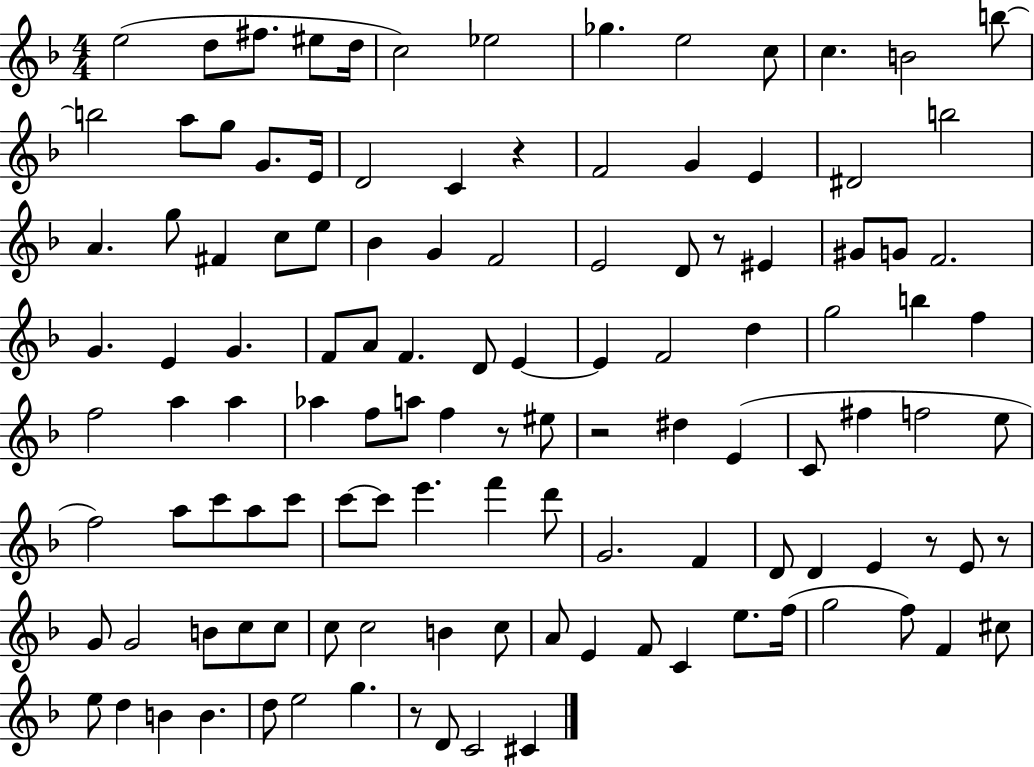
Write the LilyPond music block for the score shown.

{
  \clef treble
  \numericTimeSignature
  \time 4/4
  \key f \major
  e''2( d''8 fis''8. eis''8 d''16 | c''2) ees''2 | ges''4. e''2 c''8 | c''4. b'2 b''8~ | \break b''2 a''8 g''8 g'8. e'16 | d'2 c'4 r4 | f'2 g'4 e'4 | dis'2 b''2 | \break a'4. g''8 fis'4 c''8 e''8 | bes'4 g'4 f'2 | e'2 d'8 r8 eis'4 | gis'8 g'8 f'2. | \break g'4. e'4 g'4. | f'8 a'8 f'4. d'8 e'4~ | e'4 f'2 d''4 | g''2 b''4 f''4 | \break f''2 a''4 a''4 | aes''4 f''8 a''8 f''4 r8 eis''8 | r2 dis''4 e'4( | c'8 fis''4 f''2 e''8 | \break f''2) a''8 c'''8 a''8 c'''8 | c'''8~ c'''8 e'''4. f'''4 d'''8 | g'2. f'4 | d'8 d'4 e'4 r8 e'8 r8 | \break g'8 g'2 b'8 c''8 c''8 | c''8 c''2 b'4 c''8 | a'8 e'4 f'8 c'4 e''8. f''16( | g''2 f''8) f'4 cis''8 | \break e''8 d''4 b'4 b'4. | d''8 e''2 g''4. | r8 d'8 c'2 cis'4 | \bar "|."
}